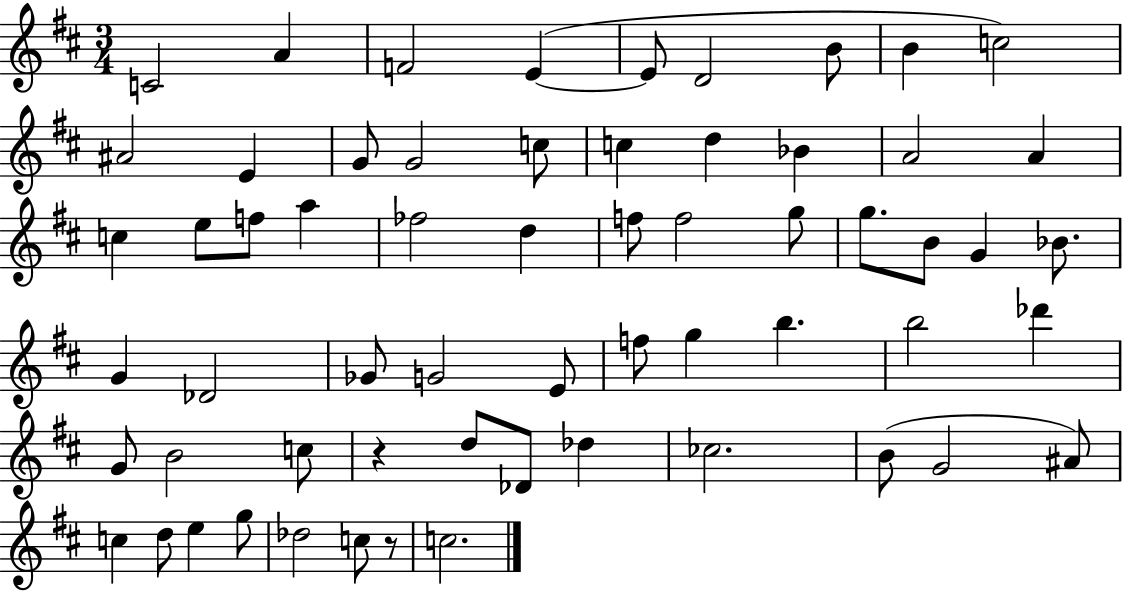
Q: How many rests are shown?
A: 2